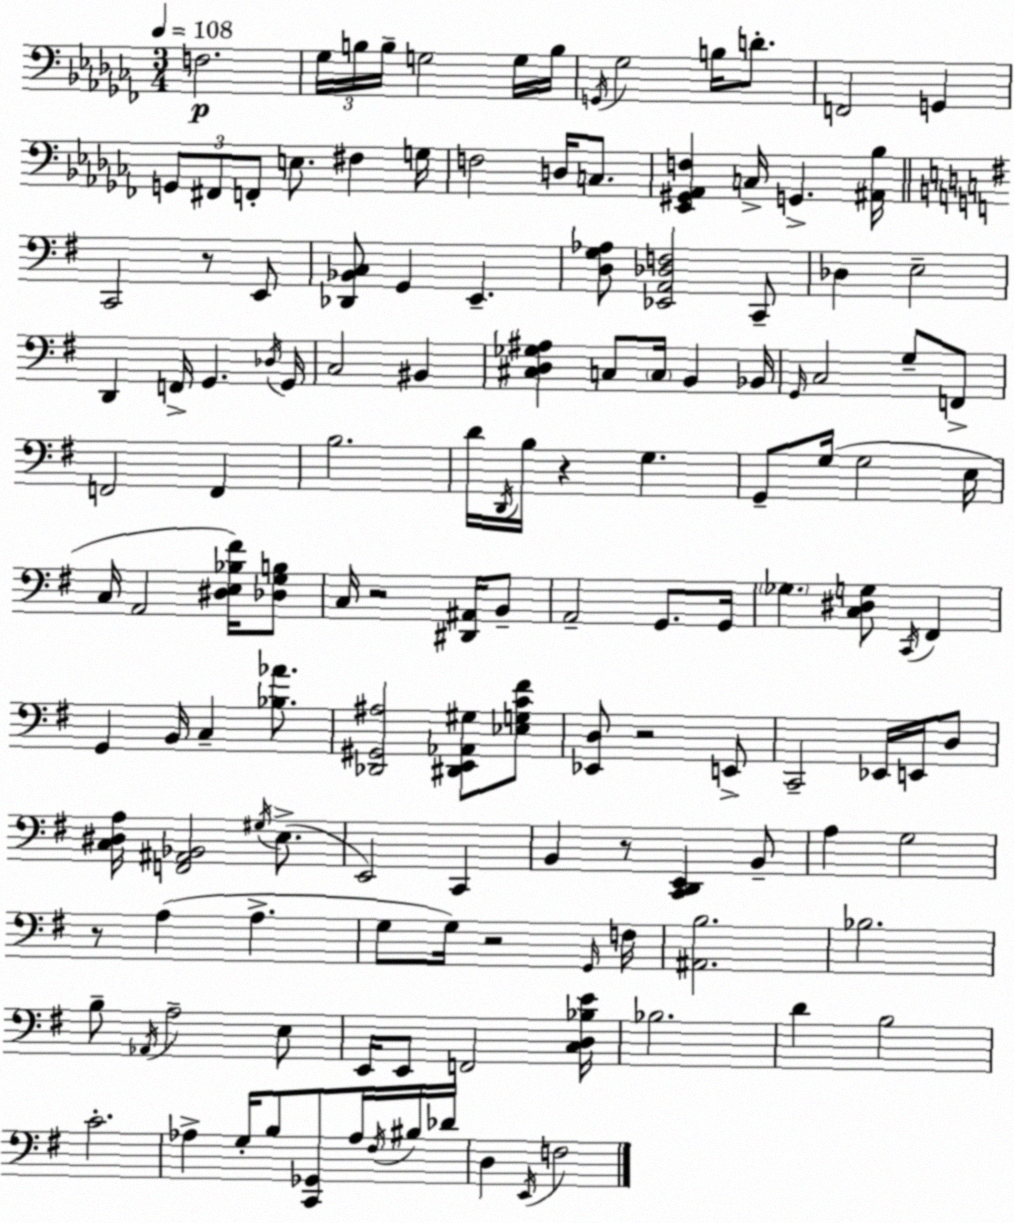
X:1
T:
M:3/4
L:1/8
Q:1/4=108
K:Abm clef=bass
!p!=F,6 | (3G,/2 =B,/2 !tenuto!=B,/2 =G,4 =G,/2 =B,/2 | {/=G,,/2} _G,4 =B,/2 .=D3/2 | =F,,4 =G,,2 |
(3=G,, ^F,, .=F,, =E,3/2 ^F,2 =G,/2 | =F,4 =D,/2 =C,3/2 | [E,,^G,,A,,=F,]2 !accent!=C,/2 !accent!=G,,3 [^A,,B,]/2 ||
K:G clef=bass
C,,4 z E,, | [_D,,_B,,C,] G,,2 !tenuto!E,,3 | [D,G,_A,] [_E,,=A,,_D,=F,]4 !tenuto!C,, | _D,2 !tenuto!E,4 |
D,,2 !accent!=F,,/2 G,,3 {/_D,/2} G,,/2 | C,4 ^B,,2 | [^C,D,_G,^A,]2 =C, =C,/2 B,,2 _B,,/2 | {G,,/2} C,4 !tenuto!G, !accent!=F,, |
=F,,4 =F,,2 | B,6 | D/2 {/D,,/2} B,/2 z2 G,3 | !tenuto!G,, (G,/2 G,4 E,/2 |
C,/2 A,,4 [^D,E,_B,F]/2) [_D,G,=B,] | C,/2 z4 [^D,,^A,,]/2 !tenuto!B,, | !tenuto!A,,4 G,,3/2 G,,/2 | _G,3 [C,^D,=G,] {/C,,/2} F,,2 |
G,,2 B,,/2 !tenuto!C,2 [_B,_A]3/2 | [_D,,^G,,^A,]4 [^D,,E,,_A,,^G,] [_E,=G,CF] | [_E,,D,] z4 !accent!=E,, | !tenuto!C,,4 _E,,/2 =E,,/2 D, |
[C,^D,A,]/2 [=F,,^A,,_B,,]4 {/^G,/2} (!accent!E,3/2 | E,,4) C,,2 | B,,2 z [C,,D,,E,,]2 !tenuto!B,, | A,2 G,4 |
z (A,2 !accent!A,3 | G, G,/2) z4 {G,,/2} =F,/2 | [^A,,B,]6 | _B,6 |
!tenuto!B, {/_A,,/2} !tenuto!=A,4 E, | E,,/2 E,, =F,,4 [C,D,_B,E]/2 | _B,6 | D2 B,4 |
.C6 | !accent!_A,2 .G,/2 B, [C,,_G,,] _A,/2 {/F,/2} ^B,/2 _D/2 | D,2 {/E,,/2} =F,4 |]